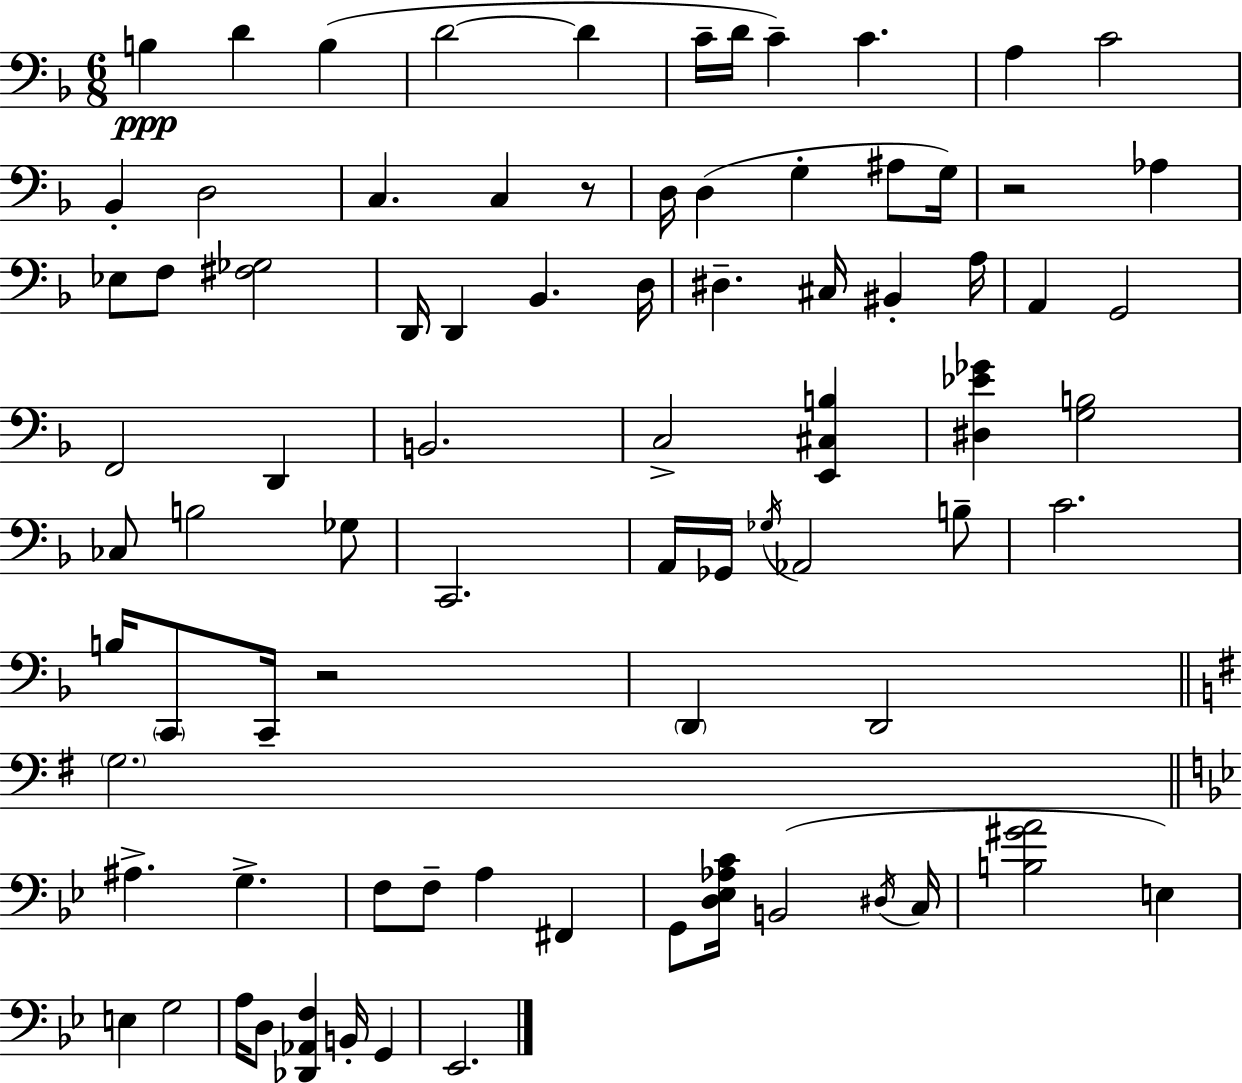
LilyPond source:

{
  \clef bass
  \numericTimeSignature
  \time 6/8
  \key f \major
  b4\ppp d'4 b4( | d'2~ d'4 | c'16-- d'16 c'4--) c'4. | a4 c'2 | \break bes,4-. d2 | c4. c4 r8 | d16 d4( g4-. ais8 g16) | r2 aes4 | \break ees8 f8 <fis ges>2 | d,16 d,4 bes,4. d16 | dis4.-- cis16 bis,4-. a16 | a,4 g,2 | \break f,2 d,4 | b,2. | c2-> <e, cis b>4 | <dis ees' ges'>4 <g b>2 | \break ces8 b2 ges8 | c,2. | a,16 ges,16 \acciaccatura { ges16 } aes,2 b8-- | c'2. | \break b16 \parenthesize c,8 c,16-- r2 | \parenthesize d,4 d,2 | \bar "||" \break \key e \minor \parenthesize g2. | \bar "||" \break \key bes \major ais4.-> g4.-> | f8 f8-- a4 fis,4 | g,8 <d ees aes c'>16 b,2( \acciaccatura { dis16 } c16 | <b gis' a'>2 e4) | \break e4 g2 | a16 d8 <des, aes, f>4 b,16-. g,4 | ees,2. | \bar "|."
}